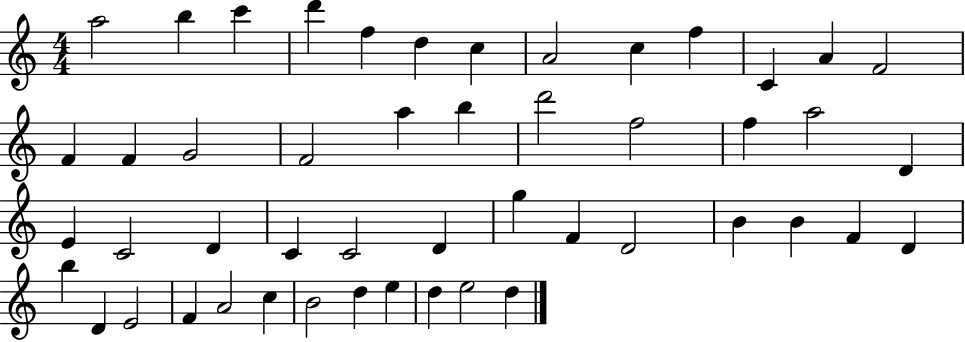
{
  \clef treble
  \numericTimeSignature
  \time 4/4
  \key c \major
  a''2 b''4 c'''4 | d'''4 f''4 d''4 c''4 | a'2 c''4 f''4 | c'4 a'4 f'2 | \break f'4 f'4 g'2 | f'2 a''4 b''4 | d'''2 f''2 | f''4 a''2 d'4 | \break e'4 c'2 d'4 | c'4 c'2 d'4 | g''4 f'4 d'2 | b'4 b'4 f'4 d'4 | \break b''4 d'4 e'2 | f'4 a'2 c''4 | b'2 d''4 e''4 | d''4 e''2 d''4 | \break \bar "|."
}